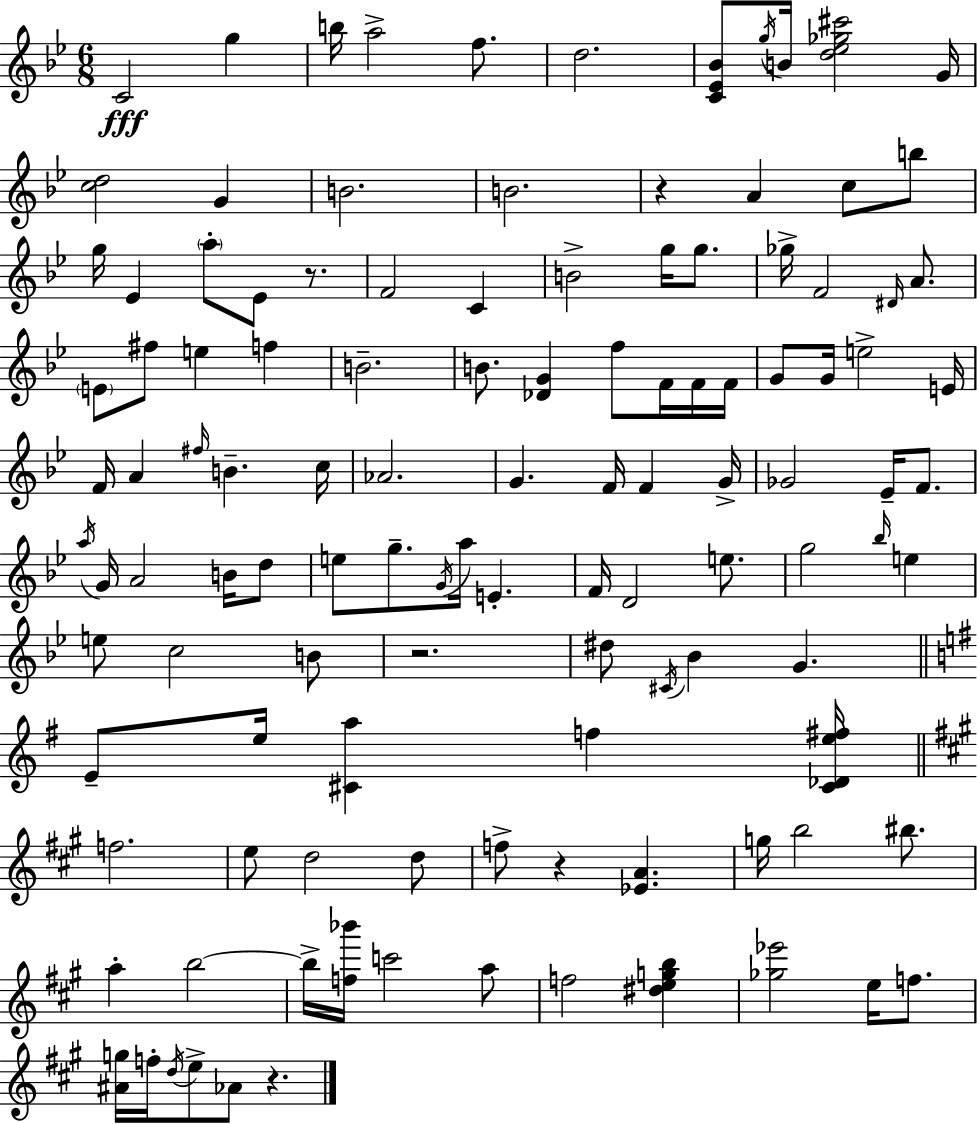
{
  \clef treble
  \numericTimeSignature
  \time 6/8
  \key g \minor
  c'2\fff g''4 | b''16 a''2-> f''8. | d''2. | <c' ees' bes'>8 \acciaccatura { g''16 } b'16 <d'' ees'' ges'' cis'''>2 g'16 | \break <c'' d''>2 g'4 | b'2. | b'2. | r4 a'4 c''8 b''8 | \break g''16 ees'4 \parenthesize a''8-. ees'8 r8. | f'2 c'4 | b'2-> g''16 g''8. | ges''16-> f'2 \grace { dis'16 } a'8. | \break \parenthesize e'8 fis''8 e''4 f''4 | b'2.-- | b'8. <des' g'>4 f''8 f'16 f'16 f'16 | g'8 g'16 e''2-> e'16 | \break f'16 a'4 \grace { fis''16 } b'4.-- c''16 | aes'2. | g'4. f'16 f'4 g'16-> | ges'2 ees'16-- f'8. | \break \acciaccatura { a''16 } g'16 a'2 b'16 d''8 | e''8 g''8.-- \acciaccatura { g'16 } a''16 e'4.-. | f'16 d'2 e''8. | g''2 \grace { bes''16 } e''4 | \break e''8 c''2 b'8 | r2. | dis''8 \acciaccatura { cis'16 } bes'4 g'4. | \bar "||" \break \key e \minor e'8-- e''16 <cis' a''>4 f''4 <cis' des' e'' fis''>16 | \bar "||" \break \key a \major f''2. | e''8 d''2 d''8 | f''8-> r4 <ees' a'>4. | g''16 b''2 bis''8. | \break a''4-. b''2~ | b''16-> <f'' bes'''>16 c'''2 a''8 | f''2 <dis'' e'' g'' b''>4 | <ges'' ees'''>2 e''16 f''8. | \break <ais' g''>16 f''16-. \acciaccatura { d''16 } e''8-> aes'8 r4. | \bar "|."
}